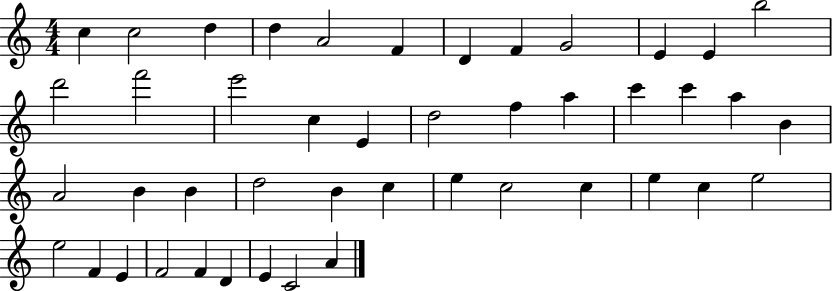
C5/q C5/h D5/q D5/q A4/h F4/q D4/q F4/q G4/h E4/q E4/q B5/h D6/h F6/h E6/h C5/q E4/q D5/h F5/q A5/q C6/q C6/q A5/q B4/q A4/h B4/q B4/q D5/h B4/q C5/q E5/q C5/h C5/q E5/q C5/q E5/h E5/h F4/q E4/q F4/h F4/q D4/q E4/q C4/h A4/q